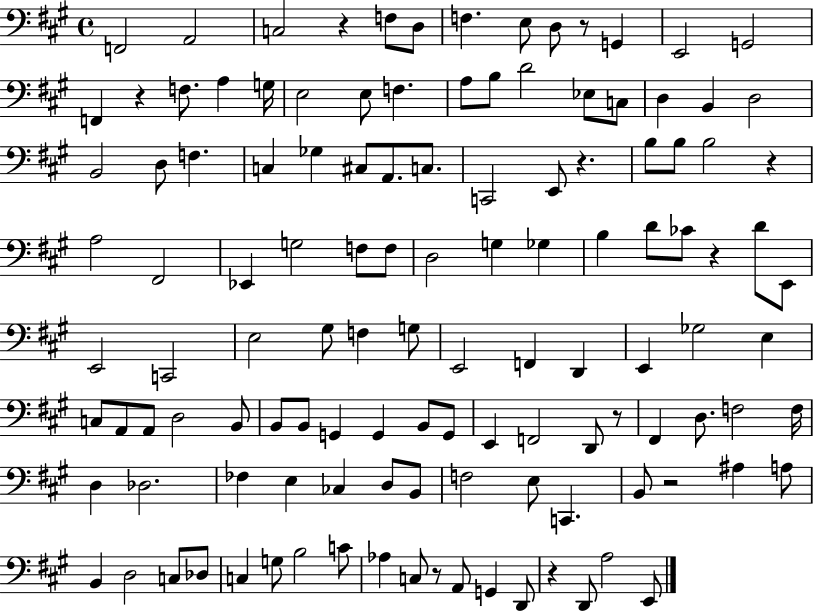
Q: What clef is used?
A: bass